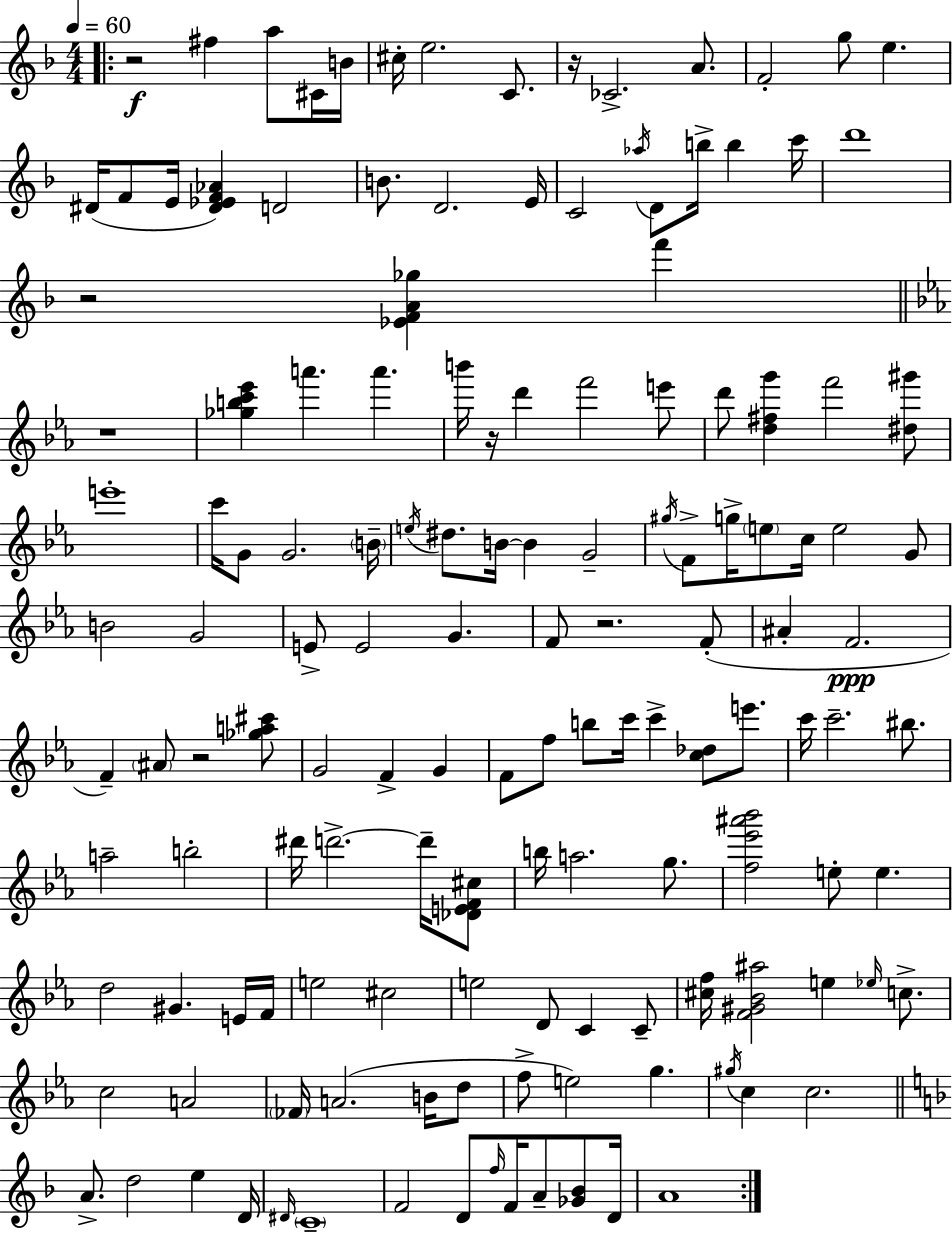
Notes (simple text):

R/h F#5/q A5/e C#4/s B4/s C#5/s E5/h. C4/e. R/s Cb4/h. A4/e. F4/h G5/e E5/q. D#4/s F4/e E4/s [D#4,Eb4,F4,Ab4]/q D4/h B4/e. D4/h. E4/s C4/h {Ab5/s} D4/e B5/s B5/q C6/s D6/w R/h [Eb4,F4,A4,Gb5]/q F6/q R/w [Gb5,B5,C6,Eb6]/q A6/q. A6/q. B6/s R/s D6/q F6/h E6/e D6/e [D5,F#5,G6]/q F6/h [D#5,G#6]/e E6/w C6/s G4/e G4/h. B4/s {E5/s} D#5/e. B4/s B4/q G4/h {G#5/s} F4/e G5/s E5/e C5/s E5/h G4/e B4/h G4/h E4/e E4/h G4/q. F4/e R/h. F4/e A#4/q F4/h. F4/q A#4/e R/h [Gb5,A5,C#6]/e G4/h F4/q G4/q F4/e F5/e B5/e C6/s C6/q [C5,Db5]/e E6/e. C6/s C6/h. B#5/e. A5/h B5/h D#6/s D6/h. D6/s [Db4,E4,F4,C#5]/e B5/s A5/h. G5/e. [F5,Eb6,A#6,Bb6]/h E5/e E5/q. D5/h G#4/q. E4/s F4/s E5/h C#5/h E5/h D4/e C4/q C4/e [C#5,F5]/s [F4,G#4,Bb4,A#5]/h E5/q {Eb5/s} C5/e. C5/h A4/h Fb4/s A4/h. B4/s D5/e F5/e E5/h G5/q. {G#5/s} C5/q C5/h. A4/e. D5/h E5/q D4/s {D#4/s} C4/w F4/h D4/e {F5/s} F4/s A4/e [Gb4,Bb4]/e D4/s A4/w